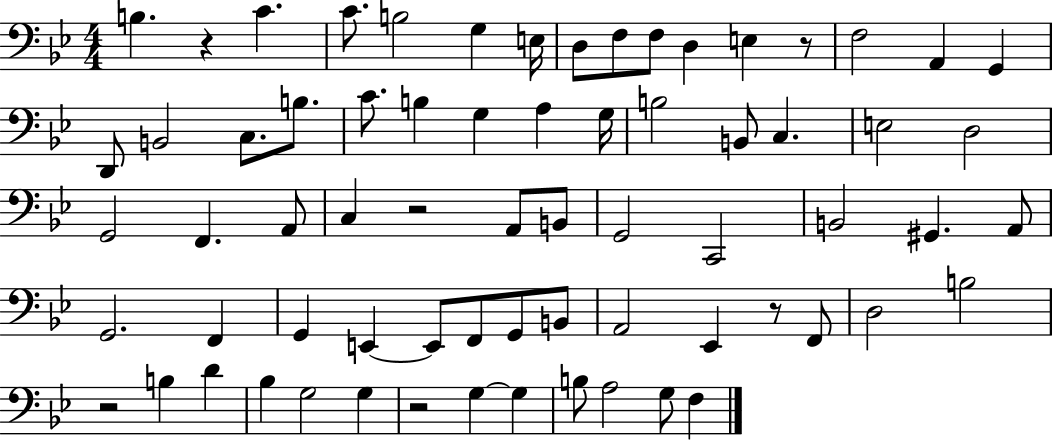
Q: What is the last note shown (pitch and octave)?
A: F3